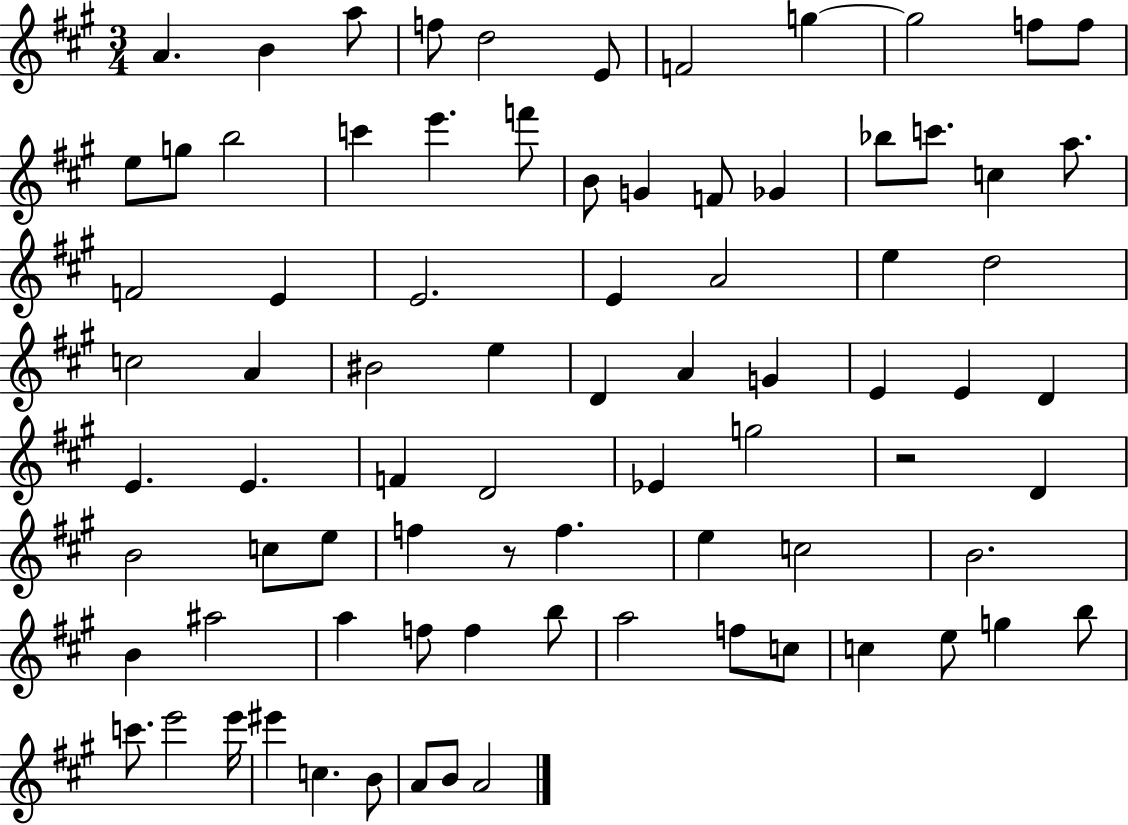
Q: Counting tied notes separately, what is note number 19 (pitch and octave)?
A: G4